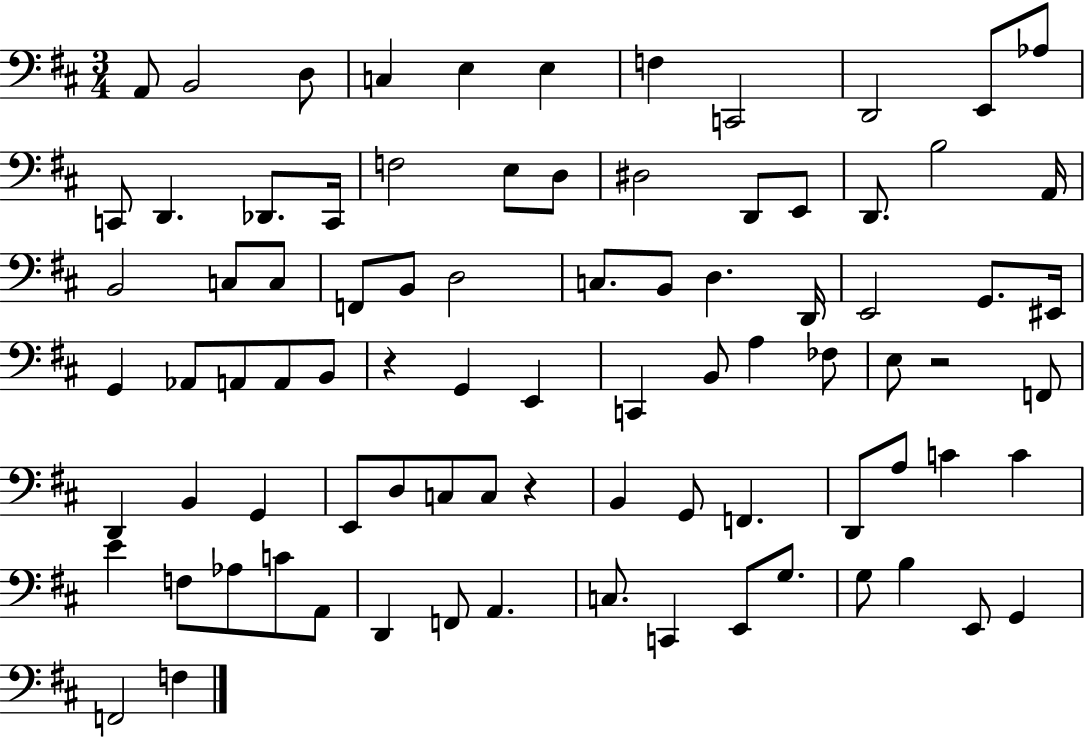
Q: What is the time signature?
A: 3/4